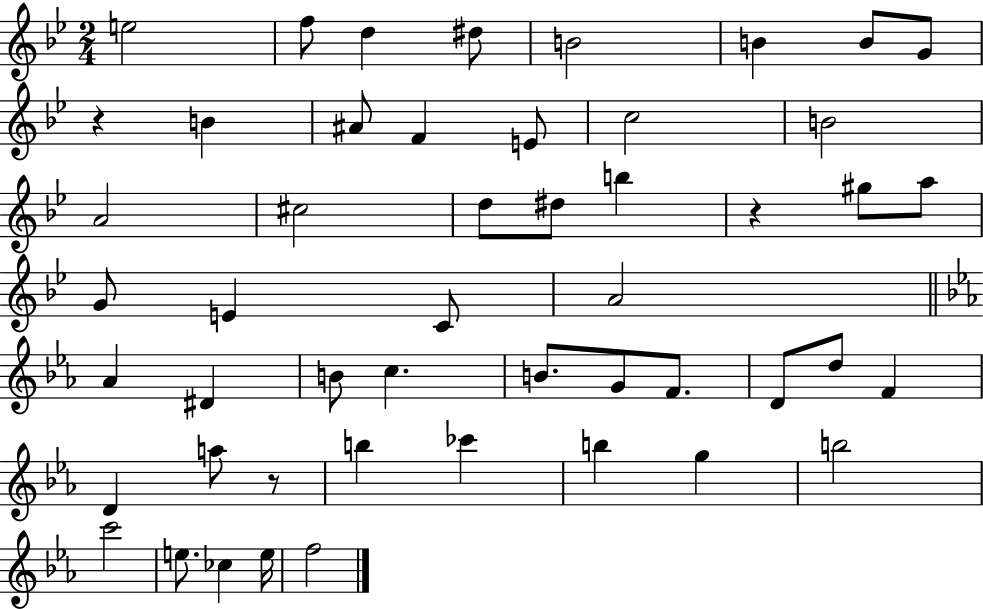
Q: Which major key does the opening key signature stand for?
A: Bb major